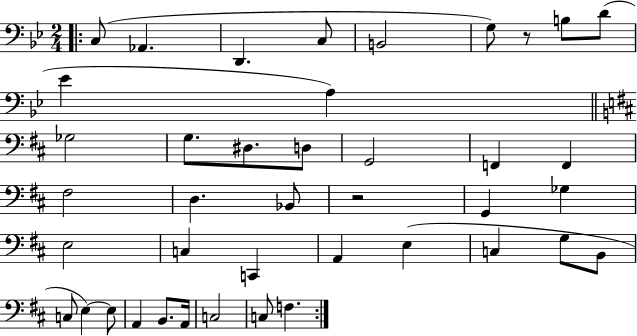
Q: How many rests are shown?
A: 2